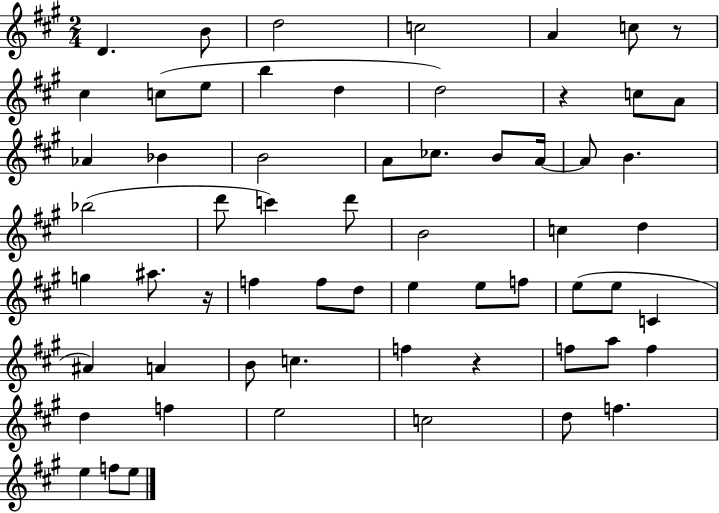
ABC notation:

X:1
T:
M:2/4
L:1/8
K:A
D3 B | d4 | =c4 | A2 =c z |
c2 (=c e | b2 d2 | d4) | z2 =c A |
_A2 _B2 | B4 | A _c3/2 B A/2- | A B3 |
(_b4 | d' =c'2) d' | B4 | =c2 d2 |
=g2 ^a3/2 z/2 | =f2 =f d | e2 e =f | (e e =C2 |
^A2) =A2 | B =c3 | =f2 z2 | =f a =f2 |
d2 =f2 | e4 | =c4 | d =f3 |
e2 =f e |]